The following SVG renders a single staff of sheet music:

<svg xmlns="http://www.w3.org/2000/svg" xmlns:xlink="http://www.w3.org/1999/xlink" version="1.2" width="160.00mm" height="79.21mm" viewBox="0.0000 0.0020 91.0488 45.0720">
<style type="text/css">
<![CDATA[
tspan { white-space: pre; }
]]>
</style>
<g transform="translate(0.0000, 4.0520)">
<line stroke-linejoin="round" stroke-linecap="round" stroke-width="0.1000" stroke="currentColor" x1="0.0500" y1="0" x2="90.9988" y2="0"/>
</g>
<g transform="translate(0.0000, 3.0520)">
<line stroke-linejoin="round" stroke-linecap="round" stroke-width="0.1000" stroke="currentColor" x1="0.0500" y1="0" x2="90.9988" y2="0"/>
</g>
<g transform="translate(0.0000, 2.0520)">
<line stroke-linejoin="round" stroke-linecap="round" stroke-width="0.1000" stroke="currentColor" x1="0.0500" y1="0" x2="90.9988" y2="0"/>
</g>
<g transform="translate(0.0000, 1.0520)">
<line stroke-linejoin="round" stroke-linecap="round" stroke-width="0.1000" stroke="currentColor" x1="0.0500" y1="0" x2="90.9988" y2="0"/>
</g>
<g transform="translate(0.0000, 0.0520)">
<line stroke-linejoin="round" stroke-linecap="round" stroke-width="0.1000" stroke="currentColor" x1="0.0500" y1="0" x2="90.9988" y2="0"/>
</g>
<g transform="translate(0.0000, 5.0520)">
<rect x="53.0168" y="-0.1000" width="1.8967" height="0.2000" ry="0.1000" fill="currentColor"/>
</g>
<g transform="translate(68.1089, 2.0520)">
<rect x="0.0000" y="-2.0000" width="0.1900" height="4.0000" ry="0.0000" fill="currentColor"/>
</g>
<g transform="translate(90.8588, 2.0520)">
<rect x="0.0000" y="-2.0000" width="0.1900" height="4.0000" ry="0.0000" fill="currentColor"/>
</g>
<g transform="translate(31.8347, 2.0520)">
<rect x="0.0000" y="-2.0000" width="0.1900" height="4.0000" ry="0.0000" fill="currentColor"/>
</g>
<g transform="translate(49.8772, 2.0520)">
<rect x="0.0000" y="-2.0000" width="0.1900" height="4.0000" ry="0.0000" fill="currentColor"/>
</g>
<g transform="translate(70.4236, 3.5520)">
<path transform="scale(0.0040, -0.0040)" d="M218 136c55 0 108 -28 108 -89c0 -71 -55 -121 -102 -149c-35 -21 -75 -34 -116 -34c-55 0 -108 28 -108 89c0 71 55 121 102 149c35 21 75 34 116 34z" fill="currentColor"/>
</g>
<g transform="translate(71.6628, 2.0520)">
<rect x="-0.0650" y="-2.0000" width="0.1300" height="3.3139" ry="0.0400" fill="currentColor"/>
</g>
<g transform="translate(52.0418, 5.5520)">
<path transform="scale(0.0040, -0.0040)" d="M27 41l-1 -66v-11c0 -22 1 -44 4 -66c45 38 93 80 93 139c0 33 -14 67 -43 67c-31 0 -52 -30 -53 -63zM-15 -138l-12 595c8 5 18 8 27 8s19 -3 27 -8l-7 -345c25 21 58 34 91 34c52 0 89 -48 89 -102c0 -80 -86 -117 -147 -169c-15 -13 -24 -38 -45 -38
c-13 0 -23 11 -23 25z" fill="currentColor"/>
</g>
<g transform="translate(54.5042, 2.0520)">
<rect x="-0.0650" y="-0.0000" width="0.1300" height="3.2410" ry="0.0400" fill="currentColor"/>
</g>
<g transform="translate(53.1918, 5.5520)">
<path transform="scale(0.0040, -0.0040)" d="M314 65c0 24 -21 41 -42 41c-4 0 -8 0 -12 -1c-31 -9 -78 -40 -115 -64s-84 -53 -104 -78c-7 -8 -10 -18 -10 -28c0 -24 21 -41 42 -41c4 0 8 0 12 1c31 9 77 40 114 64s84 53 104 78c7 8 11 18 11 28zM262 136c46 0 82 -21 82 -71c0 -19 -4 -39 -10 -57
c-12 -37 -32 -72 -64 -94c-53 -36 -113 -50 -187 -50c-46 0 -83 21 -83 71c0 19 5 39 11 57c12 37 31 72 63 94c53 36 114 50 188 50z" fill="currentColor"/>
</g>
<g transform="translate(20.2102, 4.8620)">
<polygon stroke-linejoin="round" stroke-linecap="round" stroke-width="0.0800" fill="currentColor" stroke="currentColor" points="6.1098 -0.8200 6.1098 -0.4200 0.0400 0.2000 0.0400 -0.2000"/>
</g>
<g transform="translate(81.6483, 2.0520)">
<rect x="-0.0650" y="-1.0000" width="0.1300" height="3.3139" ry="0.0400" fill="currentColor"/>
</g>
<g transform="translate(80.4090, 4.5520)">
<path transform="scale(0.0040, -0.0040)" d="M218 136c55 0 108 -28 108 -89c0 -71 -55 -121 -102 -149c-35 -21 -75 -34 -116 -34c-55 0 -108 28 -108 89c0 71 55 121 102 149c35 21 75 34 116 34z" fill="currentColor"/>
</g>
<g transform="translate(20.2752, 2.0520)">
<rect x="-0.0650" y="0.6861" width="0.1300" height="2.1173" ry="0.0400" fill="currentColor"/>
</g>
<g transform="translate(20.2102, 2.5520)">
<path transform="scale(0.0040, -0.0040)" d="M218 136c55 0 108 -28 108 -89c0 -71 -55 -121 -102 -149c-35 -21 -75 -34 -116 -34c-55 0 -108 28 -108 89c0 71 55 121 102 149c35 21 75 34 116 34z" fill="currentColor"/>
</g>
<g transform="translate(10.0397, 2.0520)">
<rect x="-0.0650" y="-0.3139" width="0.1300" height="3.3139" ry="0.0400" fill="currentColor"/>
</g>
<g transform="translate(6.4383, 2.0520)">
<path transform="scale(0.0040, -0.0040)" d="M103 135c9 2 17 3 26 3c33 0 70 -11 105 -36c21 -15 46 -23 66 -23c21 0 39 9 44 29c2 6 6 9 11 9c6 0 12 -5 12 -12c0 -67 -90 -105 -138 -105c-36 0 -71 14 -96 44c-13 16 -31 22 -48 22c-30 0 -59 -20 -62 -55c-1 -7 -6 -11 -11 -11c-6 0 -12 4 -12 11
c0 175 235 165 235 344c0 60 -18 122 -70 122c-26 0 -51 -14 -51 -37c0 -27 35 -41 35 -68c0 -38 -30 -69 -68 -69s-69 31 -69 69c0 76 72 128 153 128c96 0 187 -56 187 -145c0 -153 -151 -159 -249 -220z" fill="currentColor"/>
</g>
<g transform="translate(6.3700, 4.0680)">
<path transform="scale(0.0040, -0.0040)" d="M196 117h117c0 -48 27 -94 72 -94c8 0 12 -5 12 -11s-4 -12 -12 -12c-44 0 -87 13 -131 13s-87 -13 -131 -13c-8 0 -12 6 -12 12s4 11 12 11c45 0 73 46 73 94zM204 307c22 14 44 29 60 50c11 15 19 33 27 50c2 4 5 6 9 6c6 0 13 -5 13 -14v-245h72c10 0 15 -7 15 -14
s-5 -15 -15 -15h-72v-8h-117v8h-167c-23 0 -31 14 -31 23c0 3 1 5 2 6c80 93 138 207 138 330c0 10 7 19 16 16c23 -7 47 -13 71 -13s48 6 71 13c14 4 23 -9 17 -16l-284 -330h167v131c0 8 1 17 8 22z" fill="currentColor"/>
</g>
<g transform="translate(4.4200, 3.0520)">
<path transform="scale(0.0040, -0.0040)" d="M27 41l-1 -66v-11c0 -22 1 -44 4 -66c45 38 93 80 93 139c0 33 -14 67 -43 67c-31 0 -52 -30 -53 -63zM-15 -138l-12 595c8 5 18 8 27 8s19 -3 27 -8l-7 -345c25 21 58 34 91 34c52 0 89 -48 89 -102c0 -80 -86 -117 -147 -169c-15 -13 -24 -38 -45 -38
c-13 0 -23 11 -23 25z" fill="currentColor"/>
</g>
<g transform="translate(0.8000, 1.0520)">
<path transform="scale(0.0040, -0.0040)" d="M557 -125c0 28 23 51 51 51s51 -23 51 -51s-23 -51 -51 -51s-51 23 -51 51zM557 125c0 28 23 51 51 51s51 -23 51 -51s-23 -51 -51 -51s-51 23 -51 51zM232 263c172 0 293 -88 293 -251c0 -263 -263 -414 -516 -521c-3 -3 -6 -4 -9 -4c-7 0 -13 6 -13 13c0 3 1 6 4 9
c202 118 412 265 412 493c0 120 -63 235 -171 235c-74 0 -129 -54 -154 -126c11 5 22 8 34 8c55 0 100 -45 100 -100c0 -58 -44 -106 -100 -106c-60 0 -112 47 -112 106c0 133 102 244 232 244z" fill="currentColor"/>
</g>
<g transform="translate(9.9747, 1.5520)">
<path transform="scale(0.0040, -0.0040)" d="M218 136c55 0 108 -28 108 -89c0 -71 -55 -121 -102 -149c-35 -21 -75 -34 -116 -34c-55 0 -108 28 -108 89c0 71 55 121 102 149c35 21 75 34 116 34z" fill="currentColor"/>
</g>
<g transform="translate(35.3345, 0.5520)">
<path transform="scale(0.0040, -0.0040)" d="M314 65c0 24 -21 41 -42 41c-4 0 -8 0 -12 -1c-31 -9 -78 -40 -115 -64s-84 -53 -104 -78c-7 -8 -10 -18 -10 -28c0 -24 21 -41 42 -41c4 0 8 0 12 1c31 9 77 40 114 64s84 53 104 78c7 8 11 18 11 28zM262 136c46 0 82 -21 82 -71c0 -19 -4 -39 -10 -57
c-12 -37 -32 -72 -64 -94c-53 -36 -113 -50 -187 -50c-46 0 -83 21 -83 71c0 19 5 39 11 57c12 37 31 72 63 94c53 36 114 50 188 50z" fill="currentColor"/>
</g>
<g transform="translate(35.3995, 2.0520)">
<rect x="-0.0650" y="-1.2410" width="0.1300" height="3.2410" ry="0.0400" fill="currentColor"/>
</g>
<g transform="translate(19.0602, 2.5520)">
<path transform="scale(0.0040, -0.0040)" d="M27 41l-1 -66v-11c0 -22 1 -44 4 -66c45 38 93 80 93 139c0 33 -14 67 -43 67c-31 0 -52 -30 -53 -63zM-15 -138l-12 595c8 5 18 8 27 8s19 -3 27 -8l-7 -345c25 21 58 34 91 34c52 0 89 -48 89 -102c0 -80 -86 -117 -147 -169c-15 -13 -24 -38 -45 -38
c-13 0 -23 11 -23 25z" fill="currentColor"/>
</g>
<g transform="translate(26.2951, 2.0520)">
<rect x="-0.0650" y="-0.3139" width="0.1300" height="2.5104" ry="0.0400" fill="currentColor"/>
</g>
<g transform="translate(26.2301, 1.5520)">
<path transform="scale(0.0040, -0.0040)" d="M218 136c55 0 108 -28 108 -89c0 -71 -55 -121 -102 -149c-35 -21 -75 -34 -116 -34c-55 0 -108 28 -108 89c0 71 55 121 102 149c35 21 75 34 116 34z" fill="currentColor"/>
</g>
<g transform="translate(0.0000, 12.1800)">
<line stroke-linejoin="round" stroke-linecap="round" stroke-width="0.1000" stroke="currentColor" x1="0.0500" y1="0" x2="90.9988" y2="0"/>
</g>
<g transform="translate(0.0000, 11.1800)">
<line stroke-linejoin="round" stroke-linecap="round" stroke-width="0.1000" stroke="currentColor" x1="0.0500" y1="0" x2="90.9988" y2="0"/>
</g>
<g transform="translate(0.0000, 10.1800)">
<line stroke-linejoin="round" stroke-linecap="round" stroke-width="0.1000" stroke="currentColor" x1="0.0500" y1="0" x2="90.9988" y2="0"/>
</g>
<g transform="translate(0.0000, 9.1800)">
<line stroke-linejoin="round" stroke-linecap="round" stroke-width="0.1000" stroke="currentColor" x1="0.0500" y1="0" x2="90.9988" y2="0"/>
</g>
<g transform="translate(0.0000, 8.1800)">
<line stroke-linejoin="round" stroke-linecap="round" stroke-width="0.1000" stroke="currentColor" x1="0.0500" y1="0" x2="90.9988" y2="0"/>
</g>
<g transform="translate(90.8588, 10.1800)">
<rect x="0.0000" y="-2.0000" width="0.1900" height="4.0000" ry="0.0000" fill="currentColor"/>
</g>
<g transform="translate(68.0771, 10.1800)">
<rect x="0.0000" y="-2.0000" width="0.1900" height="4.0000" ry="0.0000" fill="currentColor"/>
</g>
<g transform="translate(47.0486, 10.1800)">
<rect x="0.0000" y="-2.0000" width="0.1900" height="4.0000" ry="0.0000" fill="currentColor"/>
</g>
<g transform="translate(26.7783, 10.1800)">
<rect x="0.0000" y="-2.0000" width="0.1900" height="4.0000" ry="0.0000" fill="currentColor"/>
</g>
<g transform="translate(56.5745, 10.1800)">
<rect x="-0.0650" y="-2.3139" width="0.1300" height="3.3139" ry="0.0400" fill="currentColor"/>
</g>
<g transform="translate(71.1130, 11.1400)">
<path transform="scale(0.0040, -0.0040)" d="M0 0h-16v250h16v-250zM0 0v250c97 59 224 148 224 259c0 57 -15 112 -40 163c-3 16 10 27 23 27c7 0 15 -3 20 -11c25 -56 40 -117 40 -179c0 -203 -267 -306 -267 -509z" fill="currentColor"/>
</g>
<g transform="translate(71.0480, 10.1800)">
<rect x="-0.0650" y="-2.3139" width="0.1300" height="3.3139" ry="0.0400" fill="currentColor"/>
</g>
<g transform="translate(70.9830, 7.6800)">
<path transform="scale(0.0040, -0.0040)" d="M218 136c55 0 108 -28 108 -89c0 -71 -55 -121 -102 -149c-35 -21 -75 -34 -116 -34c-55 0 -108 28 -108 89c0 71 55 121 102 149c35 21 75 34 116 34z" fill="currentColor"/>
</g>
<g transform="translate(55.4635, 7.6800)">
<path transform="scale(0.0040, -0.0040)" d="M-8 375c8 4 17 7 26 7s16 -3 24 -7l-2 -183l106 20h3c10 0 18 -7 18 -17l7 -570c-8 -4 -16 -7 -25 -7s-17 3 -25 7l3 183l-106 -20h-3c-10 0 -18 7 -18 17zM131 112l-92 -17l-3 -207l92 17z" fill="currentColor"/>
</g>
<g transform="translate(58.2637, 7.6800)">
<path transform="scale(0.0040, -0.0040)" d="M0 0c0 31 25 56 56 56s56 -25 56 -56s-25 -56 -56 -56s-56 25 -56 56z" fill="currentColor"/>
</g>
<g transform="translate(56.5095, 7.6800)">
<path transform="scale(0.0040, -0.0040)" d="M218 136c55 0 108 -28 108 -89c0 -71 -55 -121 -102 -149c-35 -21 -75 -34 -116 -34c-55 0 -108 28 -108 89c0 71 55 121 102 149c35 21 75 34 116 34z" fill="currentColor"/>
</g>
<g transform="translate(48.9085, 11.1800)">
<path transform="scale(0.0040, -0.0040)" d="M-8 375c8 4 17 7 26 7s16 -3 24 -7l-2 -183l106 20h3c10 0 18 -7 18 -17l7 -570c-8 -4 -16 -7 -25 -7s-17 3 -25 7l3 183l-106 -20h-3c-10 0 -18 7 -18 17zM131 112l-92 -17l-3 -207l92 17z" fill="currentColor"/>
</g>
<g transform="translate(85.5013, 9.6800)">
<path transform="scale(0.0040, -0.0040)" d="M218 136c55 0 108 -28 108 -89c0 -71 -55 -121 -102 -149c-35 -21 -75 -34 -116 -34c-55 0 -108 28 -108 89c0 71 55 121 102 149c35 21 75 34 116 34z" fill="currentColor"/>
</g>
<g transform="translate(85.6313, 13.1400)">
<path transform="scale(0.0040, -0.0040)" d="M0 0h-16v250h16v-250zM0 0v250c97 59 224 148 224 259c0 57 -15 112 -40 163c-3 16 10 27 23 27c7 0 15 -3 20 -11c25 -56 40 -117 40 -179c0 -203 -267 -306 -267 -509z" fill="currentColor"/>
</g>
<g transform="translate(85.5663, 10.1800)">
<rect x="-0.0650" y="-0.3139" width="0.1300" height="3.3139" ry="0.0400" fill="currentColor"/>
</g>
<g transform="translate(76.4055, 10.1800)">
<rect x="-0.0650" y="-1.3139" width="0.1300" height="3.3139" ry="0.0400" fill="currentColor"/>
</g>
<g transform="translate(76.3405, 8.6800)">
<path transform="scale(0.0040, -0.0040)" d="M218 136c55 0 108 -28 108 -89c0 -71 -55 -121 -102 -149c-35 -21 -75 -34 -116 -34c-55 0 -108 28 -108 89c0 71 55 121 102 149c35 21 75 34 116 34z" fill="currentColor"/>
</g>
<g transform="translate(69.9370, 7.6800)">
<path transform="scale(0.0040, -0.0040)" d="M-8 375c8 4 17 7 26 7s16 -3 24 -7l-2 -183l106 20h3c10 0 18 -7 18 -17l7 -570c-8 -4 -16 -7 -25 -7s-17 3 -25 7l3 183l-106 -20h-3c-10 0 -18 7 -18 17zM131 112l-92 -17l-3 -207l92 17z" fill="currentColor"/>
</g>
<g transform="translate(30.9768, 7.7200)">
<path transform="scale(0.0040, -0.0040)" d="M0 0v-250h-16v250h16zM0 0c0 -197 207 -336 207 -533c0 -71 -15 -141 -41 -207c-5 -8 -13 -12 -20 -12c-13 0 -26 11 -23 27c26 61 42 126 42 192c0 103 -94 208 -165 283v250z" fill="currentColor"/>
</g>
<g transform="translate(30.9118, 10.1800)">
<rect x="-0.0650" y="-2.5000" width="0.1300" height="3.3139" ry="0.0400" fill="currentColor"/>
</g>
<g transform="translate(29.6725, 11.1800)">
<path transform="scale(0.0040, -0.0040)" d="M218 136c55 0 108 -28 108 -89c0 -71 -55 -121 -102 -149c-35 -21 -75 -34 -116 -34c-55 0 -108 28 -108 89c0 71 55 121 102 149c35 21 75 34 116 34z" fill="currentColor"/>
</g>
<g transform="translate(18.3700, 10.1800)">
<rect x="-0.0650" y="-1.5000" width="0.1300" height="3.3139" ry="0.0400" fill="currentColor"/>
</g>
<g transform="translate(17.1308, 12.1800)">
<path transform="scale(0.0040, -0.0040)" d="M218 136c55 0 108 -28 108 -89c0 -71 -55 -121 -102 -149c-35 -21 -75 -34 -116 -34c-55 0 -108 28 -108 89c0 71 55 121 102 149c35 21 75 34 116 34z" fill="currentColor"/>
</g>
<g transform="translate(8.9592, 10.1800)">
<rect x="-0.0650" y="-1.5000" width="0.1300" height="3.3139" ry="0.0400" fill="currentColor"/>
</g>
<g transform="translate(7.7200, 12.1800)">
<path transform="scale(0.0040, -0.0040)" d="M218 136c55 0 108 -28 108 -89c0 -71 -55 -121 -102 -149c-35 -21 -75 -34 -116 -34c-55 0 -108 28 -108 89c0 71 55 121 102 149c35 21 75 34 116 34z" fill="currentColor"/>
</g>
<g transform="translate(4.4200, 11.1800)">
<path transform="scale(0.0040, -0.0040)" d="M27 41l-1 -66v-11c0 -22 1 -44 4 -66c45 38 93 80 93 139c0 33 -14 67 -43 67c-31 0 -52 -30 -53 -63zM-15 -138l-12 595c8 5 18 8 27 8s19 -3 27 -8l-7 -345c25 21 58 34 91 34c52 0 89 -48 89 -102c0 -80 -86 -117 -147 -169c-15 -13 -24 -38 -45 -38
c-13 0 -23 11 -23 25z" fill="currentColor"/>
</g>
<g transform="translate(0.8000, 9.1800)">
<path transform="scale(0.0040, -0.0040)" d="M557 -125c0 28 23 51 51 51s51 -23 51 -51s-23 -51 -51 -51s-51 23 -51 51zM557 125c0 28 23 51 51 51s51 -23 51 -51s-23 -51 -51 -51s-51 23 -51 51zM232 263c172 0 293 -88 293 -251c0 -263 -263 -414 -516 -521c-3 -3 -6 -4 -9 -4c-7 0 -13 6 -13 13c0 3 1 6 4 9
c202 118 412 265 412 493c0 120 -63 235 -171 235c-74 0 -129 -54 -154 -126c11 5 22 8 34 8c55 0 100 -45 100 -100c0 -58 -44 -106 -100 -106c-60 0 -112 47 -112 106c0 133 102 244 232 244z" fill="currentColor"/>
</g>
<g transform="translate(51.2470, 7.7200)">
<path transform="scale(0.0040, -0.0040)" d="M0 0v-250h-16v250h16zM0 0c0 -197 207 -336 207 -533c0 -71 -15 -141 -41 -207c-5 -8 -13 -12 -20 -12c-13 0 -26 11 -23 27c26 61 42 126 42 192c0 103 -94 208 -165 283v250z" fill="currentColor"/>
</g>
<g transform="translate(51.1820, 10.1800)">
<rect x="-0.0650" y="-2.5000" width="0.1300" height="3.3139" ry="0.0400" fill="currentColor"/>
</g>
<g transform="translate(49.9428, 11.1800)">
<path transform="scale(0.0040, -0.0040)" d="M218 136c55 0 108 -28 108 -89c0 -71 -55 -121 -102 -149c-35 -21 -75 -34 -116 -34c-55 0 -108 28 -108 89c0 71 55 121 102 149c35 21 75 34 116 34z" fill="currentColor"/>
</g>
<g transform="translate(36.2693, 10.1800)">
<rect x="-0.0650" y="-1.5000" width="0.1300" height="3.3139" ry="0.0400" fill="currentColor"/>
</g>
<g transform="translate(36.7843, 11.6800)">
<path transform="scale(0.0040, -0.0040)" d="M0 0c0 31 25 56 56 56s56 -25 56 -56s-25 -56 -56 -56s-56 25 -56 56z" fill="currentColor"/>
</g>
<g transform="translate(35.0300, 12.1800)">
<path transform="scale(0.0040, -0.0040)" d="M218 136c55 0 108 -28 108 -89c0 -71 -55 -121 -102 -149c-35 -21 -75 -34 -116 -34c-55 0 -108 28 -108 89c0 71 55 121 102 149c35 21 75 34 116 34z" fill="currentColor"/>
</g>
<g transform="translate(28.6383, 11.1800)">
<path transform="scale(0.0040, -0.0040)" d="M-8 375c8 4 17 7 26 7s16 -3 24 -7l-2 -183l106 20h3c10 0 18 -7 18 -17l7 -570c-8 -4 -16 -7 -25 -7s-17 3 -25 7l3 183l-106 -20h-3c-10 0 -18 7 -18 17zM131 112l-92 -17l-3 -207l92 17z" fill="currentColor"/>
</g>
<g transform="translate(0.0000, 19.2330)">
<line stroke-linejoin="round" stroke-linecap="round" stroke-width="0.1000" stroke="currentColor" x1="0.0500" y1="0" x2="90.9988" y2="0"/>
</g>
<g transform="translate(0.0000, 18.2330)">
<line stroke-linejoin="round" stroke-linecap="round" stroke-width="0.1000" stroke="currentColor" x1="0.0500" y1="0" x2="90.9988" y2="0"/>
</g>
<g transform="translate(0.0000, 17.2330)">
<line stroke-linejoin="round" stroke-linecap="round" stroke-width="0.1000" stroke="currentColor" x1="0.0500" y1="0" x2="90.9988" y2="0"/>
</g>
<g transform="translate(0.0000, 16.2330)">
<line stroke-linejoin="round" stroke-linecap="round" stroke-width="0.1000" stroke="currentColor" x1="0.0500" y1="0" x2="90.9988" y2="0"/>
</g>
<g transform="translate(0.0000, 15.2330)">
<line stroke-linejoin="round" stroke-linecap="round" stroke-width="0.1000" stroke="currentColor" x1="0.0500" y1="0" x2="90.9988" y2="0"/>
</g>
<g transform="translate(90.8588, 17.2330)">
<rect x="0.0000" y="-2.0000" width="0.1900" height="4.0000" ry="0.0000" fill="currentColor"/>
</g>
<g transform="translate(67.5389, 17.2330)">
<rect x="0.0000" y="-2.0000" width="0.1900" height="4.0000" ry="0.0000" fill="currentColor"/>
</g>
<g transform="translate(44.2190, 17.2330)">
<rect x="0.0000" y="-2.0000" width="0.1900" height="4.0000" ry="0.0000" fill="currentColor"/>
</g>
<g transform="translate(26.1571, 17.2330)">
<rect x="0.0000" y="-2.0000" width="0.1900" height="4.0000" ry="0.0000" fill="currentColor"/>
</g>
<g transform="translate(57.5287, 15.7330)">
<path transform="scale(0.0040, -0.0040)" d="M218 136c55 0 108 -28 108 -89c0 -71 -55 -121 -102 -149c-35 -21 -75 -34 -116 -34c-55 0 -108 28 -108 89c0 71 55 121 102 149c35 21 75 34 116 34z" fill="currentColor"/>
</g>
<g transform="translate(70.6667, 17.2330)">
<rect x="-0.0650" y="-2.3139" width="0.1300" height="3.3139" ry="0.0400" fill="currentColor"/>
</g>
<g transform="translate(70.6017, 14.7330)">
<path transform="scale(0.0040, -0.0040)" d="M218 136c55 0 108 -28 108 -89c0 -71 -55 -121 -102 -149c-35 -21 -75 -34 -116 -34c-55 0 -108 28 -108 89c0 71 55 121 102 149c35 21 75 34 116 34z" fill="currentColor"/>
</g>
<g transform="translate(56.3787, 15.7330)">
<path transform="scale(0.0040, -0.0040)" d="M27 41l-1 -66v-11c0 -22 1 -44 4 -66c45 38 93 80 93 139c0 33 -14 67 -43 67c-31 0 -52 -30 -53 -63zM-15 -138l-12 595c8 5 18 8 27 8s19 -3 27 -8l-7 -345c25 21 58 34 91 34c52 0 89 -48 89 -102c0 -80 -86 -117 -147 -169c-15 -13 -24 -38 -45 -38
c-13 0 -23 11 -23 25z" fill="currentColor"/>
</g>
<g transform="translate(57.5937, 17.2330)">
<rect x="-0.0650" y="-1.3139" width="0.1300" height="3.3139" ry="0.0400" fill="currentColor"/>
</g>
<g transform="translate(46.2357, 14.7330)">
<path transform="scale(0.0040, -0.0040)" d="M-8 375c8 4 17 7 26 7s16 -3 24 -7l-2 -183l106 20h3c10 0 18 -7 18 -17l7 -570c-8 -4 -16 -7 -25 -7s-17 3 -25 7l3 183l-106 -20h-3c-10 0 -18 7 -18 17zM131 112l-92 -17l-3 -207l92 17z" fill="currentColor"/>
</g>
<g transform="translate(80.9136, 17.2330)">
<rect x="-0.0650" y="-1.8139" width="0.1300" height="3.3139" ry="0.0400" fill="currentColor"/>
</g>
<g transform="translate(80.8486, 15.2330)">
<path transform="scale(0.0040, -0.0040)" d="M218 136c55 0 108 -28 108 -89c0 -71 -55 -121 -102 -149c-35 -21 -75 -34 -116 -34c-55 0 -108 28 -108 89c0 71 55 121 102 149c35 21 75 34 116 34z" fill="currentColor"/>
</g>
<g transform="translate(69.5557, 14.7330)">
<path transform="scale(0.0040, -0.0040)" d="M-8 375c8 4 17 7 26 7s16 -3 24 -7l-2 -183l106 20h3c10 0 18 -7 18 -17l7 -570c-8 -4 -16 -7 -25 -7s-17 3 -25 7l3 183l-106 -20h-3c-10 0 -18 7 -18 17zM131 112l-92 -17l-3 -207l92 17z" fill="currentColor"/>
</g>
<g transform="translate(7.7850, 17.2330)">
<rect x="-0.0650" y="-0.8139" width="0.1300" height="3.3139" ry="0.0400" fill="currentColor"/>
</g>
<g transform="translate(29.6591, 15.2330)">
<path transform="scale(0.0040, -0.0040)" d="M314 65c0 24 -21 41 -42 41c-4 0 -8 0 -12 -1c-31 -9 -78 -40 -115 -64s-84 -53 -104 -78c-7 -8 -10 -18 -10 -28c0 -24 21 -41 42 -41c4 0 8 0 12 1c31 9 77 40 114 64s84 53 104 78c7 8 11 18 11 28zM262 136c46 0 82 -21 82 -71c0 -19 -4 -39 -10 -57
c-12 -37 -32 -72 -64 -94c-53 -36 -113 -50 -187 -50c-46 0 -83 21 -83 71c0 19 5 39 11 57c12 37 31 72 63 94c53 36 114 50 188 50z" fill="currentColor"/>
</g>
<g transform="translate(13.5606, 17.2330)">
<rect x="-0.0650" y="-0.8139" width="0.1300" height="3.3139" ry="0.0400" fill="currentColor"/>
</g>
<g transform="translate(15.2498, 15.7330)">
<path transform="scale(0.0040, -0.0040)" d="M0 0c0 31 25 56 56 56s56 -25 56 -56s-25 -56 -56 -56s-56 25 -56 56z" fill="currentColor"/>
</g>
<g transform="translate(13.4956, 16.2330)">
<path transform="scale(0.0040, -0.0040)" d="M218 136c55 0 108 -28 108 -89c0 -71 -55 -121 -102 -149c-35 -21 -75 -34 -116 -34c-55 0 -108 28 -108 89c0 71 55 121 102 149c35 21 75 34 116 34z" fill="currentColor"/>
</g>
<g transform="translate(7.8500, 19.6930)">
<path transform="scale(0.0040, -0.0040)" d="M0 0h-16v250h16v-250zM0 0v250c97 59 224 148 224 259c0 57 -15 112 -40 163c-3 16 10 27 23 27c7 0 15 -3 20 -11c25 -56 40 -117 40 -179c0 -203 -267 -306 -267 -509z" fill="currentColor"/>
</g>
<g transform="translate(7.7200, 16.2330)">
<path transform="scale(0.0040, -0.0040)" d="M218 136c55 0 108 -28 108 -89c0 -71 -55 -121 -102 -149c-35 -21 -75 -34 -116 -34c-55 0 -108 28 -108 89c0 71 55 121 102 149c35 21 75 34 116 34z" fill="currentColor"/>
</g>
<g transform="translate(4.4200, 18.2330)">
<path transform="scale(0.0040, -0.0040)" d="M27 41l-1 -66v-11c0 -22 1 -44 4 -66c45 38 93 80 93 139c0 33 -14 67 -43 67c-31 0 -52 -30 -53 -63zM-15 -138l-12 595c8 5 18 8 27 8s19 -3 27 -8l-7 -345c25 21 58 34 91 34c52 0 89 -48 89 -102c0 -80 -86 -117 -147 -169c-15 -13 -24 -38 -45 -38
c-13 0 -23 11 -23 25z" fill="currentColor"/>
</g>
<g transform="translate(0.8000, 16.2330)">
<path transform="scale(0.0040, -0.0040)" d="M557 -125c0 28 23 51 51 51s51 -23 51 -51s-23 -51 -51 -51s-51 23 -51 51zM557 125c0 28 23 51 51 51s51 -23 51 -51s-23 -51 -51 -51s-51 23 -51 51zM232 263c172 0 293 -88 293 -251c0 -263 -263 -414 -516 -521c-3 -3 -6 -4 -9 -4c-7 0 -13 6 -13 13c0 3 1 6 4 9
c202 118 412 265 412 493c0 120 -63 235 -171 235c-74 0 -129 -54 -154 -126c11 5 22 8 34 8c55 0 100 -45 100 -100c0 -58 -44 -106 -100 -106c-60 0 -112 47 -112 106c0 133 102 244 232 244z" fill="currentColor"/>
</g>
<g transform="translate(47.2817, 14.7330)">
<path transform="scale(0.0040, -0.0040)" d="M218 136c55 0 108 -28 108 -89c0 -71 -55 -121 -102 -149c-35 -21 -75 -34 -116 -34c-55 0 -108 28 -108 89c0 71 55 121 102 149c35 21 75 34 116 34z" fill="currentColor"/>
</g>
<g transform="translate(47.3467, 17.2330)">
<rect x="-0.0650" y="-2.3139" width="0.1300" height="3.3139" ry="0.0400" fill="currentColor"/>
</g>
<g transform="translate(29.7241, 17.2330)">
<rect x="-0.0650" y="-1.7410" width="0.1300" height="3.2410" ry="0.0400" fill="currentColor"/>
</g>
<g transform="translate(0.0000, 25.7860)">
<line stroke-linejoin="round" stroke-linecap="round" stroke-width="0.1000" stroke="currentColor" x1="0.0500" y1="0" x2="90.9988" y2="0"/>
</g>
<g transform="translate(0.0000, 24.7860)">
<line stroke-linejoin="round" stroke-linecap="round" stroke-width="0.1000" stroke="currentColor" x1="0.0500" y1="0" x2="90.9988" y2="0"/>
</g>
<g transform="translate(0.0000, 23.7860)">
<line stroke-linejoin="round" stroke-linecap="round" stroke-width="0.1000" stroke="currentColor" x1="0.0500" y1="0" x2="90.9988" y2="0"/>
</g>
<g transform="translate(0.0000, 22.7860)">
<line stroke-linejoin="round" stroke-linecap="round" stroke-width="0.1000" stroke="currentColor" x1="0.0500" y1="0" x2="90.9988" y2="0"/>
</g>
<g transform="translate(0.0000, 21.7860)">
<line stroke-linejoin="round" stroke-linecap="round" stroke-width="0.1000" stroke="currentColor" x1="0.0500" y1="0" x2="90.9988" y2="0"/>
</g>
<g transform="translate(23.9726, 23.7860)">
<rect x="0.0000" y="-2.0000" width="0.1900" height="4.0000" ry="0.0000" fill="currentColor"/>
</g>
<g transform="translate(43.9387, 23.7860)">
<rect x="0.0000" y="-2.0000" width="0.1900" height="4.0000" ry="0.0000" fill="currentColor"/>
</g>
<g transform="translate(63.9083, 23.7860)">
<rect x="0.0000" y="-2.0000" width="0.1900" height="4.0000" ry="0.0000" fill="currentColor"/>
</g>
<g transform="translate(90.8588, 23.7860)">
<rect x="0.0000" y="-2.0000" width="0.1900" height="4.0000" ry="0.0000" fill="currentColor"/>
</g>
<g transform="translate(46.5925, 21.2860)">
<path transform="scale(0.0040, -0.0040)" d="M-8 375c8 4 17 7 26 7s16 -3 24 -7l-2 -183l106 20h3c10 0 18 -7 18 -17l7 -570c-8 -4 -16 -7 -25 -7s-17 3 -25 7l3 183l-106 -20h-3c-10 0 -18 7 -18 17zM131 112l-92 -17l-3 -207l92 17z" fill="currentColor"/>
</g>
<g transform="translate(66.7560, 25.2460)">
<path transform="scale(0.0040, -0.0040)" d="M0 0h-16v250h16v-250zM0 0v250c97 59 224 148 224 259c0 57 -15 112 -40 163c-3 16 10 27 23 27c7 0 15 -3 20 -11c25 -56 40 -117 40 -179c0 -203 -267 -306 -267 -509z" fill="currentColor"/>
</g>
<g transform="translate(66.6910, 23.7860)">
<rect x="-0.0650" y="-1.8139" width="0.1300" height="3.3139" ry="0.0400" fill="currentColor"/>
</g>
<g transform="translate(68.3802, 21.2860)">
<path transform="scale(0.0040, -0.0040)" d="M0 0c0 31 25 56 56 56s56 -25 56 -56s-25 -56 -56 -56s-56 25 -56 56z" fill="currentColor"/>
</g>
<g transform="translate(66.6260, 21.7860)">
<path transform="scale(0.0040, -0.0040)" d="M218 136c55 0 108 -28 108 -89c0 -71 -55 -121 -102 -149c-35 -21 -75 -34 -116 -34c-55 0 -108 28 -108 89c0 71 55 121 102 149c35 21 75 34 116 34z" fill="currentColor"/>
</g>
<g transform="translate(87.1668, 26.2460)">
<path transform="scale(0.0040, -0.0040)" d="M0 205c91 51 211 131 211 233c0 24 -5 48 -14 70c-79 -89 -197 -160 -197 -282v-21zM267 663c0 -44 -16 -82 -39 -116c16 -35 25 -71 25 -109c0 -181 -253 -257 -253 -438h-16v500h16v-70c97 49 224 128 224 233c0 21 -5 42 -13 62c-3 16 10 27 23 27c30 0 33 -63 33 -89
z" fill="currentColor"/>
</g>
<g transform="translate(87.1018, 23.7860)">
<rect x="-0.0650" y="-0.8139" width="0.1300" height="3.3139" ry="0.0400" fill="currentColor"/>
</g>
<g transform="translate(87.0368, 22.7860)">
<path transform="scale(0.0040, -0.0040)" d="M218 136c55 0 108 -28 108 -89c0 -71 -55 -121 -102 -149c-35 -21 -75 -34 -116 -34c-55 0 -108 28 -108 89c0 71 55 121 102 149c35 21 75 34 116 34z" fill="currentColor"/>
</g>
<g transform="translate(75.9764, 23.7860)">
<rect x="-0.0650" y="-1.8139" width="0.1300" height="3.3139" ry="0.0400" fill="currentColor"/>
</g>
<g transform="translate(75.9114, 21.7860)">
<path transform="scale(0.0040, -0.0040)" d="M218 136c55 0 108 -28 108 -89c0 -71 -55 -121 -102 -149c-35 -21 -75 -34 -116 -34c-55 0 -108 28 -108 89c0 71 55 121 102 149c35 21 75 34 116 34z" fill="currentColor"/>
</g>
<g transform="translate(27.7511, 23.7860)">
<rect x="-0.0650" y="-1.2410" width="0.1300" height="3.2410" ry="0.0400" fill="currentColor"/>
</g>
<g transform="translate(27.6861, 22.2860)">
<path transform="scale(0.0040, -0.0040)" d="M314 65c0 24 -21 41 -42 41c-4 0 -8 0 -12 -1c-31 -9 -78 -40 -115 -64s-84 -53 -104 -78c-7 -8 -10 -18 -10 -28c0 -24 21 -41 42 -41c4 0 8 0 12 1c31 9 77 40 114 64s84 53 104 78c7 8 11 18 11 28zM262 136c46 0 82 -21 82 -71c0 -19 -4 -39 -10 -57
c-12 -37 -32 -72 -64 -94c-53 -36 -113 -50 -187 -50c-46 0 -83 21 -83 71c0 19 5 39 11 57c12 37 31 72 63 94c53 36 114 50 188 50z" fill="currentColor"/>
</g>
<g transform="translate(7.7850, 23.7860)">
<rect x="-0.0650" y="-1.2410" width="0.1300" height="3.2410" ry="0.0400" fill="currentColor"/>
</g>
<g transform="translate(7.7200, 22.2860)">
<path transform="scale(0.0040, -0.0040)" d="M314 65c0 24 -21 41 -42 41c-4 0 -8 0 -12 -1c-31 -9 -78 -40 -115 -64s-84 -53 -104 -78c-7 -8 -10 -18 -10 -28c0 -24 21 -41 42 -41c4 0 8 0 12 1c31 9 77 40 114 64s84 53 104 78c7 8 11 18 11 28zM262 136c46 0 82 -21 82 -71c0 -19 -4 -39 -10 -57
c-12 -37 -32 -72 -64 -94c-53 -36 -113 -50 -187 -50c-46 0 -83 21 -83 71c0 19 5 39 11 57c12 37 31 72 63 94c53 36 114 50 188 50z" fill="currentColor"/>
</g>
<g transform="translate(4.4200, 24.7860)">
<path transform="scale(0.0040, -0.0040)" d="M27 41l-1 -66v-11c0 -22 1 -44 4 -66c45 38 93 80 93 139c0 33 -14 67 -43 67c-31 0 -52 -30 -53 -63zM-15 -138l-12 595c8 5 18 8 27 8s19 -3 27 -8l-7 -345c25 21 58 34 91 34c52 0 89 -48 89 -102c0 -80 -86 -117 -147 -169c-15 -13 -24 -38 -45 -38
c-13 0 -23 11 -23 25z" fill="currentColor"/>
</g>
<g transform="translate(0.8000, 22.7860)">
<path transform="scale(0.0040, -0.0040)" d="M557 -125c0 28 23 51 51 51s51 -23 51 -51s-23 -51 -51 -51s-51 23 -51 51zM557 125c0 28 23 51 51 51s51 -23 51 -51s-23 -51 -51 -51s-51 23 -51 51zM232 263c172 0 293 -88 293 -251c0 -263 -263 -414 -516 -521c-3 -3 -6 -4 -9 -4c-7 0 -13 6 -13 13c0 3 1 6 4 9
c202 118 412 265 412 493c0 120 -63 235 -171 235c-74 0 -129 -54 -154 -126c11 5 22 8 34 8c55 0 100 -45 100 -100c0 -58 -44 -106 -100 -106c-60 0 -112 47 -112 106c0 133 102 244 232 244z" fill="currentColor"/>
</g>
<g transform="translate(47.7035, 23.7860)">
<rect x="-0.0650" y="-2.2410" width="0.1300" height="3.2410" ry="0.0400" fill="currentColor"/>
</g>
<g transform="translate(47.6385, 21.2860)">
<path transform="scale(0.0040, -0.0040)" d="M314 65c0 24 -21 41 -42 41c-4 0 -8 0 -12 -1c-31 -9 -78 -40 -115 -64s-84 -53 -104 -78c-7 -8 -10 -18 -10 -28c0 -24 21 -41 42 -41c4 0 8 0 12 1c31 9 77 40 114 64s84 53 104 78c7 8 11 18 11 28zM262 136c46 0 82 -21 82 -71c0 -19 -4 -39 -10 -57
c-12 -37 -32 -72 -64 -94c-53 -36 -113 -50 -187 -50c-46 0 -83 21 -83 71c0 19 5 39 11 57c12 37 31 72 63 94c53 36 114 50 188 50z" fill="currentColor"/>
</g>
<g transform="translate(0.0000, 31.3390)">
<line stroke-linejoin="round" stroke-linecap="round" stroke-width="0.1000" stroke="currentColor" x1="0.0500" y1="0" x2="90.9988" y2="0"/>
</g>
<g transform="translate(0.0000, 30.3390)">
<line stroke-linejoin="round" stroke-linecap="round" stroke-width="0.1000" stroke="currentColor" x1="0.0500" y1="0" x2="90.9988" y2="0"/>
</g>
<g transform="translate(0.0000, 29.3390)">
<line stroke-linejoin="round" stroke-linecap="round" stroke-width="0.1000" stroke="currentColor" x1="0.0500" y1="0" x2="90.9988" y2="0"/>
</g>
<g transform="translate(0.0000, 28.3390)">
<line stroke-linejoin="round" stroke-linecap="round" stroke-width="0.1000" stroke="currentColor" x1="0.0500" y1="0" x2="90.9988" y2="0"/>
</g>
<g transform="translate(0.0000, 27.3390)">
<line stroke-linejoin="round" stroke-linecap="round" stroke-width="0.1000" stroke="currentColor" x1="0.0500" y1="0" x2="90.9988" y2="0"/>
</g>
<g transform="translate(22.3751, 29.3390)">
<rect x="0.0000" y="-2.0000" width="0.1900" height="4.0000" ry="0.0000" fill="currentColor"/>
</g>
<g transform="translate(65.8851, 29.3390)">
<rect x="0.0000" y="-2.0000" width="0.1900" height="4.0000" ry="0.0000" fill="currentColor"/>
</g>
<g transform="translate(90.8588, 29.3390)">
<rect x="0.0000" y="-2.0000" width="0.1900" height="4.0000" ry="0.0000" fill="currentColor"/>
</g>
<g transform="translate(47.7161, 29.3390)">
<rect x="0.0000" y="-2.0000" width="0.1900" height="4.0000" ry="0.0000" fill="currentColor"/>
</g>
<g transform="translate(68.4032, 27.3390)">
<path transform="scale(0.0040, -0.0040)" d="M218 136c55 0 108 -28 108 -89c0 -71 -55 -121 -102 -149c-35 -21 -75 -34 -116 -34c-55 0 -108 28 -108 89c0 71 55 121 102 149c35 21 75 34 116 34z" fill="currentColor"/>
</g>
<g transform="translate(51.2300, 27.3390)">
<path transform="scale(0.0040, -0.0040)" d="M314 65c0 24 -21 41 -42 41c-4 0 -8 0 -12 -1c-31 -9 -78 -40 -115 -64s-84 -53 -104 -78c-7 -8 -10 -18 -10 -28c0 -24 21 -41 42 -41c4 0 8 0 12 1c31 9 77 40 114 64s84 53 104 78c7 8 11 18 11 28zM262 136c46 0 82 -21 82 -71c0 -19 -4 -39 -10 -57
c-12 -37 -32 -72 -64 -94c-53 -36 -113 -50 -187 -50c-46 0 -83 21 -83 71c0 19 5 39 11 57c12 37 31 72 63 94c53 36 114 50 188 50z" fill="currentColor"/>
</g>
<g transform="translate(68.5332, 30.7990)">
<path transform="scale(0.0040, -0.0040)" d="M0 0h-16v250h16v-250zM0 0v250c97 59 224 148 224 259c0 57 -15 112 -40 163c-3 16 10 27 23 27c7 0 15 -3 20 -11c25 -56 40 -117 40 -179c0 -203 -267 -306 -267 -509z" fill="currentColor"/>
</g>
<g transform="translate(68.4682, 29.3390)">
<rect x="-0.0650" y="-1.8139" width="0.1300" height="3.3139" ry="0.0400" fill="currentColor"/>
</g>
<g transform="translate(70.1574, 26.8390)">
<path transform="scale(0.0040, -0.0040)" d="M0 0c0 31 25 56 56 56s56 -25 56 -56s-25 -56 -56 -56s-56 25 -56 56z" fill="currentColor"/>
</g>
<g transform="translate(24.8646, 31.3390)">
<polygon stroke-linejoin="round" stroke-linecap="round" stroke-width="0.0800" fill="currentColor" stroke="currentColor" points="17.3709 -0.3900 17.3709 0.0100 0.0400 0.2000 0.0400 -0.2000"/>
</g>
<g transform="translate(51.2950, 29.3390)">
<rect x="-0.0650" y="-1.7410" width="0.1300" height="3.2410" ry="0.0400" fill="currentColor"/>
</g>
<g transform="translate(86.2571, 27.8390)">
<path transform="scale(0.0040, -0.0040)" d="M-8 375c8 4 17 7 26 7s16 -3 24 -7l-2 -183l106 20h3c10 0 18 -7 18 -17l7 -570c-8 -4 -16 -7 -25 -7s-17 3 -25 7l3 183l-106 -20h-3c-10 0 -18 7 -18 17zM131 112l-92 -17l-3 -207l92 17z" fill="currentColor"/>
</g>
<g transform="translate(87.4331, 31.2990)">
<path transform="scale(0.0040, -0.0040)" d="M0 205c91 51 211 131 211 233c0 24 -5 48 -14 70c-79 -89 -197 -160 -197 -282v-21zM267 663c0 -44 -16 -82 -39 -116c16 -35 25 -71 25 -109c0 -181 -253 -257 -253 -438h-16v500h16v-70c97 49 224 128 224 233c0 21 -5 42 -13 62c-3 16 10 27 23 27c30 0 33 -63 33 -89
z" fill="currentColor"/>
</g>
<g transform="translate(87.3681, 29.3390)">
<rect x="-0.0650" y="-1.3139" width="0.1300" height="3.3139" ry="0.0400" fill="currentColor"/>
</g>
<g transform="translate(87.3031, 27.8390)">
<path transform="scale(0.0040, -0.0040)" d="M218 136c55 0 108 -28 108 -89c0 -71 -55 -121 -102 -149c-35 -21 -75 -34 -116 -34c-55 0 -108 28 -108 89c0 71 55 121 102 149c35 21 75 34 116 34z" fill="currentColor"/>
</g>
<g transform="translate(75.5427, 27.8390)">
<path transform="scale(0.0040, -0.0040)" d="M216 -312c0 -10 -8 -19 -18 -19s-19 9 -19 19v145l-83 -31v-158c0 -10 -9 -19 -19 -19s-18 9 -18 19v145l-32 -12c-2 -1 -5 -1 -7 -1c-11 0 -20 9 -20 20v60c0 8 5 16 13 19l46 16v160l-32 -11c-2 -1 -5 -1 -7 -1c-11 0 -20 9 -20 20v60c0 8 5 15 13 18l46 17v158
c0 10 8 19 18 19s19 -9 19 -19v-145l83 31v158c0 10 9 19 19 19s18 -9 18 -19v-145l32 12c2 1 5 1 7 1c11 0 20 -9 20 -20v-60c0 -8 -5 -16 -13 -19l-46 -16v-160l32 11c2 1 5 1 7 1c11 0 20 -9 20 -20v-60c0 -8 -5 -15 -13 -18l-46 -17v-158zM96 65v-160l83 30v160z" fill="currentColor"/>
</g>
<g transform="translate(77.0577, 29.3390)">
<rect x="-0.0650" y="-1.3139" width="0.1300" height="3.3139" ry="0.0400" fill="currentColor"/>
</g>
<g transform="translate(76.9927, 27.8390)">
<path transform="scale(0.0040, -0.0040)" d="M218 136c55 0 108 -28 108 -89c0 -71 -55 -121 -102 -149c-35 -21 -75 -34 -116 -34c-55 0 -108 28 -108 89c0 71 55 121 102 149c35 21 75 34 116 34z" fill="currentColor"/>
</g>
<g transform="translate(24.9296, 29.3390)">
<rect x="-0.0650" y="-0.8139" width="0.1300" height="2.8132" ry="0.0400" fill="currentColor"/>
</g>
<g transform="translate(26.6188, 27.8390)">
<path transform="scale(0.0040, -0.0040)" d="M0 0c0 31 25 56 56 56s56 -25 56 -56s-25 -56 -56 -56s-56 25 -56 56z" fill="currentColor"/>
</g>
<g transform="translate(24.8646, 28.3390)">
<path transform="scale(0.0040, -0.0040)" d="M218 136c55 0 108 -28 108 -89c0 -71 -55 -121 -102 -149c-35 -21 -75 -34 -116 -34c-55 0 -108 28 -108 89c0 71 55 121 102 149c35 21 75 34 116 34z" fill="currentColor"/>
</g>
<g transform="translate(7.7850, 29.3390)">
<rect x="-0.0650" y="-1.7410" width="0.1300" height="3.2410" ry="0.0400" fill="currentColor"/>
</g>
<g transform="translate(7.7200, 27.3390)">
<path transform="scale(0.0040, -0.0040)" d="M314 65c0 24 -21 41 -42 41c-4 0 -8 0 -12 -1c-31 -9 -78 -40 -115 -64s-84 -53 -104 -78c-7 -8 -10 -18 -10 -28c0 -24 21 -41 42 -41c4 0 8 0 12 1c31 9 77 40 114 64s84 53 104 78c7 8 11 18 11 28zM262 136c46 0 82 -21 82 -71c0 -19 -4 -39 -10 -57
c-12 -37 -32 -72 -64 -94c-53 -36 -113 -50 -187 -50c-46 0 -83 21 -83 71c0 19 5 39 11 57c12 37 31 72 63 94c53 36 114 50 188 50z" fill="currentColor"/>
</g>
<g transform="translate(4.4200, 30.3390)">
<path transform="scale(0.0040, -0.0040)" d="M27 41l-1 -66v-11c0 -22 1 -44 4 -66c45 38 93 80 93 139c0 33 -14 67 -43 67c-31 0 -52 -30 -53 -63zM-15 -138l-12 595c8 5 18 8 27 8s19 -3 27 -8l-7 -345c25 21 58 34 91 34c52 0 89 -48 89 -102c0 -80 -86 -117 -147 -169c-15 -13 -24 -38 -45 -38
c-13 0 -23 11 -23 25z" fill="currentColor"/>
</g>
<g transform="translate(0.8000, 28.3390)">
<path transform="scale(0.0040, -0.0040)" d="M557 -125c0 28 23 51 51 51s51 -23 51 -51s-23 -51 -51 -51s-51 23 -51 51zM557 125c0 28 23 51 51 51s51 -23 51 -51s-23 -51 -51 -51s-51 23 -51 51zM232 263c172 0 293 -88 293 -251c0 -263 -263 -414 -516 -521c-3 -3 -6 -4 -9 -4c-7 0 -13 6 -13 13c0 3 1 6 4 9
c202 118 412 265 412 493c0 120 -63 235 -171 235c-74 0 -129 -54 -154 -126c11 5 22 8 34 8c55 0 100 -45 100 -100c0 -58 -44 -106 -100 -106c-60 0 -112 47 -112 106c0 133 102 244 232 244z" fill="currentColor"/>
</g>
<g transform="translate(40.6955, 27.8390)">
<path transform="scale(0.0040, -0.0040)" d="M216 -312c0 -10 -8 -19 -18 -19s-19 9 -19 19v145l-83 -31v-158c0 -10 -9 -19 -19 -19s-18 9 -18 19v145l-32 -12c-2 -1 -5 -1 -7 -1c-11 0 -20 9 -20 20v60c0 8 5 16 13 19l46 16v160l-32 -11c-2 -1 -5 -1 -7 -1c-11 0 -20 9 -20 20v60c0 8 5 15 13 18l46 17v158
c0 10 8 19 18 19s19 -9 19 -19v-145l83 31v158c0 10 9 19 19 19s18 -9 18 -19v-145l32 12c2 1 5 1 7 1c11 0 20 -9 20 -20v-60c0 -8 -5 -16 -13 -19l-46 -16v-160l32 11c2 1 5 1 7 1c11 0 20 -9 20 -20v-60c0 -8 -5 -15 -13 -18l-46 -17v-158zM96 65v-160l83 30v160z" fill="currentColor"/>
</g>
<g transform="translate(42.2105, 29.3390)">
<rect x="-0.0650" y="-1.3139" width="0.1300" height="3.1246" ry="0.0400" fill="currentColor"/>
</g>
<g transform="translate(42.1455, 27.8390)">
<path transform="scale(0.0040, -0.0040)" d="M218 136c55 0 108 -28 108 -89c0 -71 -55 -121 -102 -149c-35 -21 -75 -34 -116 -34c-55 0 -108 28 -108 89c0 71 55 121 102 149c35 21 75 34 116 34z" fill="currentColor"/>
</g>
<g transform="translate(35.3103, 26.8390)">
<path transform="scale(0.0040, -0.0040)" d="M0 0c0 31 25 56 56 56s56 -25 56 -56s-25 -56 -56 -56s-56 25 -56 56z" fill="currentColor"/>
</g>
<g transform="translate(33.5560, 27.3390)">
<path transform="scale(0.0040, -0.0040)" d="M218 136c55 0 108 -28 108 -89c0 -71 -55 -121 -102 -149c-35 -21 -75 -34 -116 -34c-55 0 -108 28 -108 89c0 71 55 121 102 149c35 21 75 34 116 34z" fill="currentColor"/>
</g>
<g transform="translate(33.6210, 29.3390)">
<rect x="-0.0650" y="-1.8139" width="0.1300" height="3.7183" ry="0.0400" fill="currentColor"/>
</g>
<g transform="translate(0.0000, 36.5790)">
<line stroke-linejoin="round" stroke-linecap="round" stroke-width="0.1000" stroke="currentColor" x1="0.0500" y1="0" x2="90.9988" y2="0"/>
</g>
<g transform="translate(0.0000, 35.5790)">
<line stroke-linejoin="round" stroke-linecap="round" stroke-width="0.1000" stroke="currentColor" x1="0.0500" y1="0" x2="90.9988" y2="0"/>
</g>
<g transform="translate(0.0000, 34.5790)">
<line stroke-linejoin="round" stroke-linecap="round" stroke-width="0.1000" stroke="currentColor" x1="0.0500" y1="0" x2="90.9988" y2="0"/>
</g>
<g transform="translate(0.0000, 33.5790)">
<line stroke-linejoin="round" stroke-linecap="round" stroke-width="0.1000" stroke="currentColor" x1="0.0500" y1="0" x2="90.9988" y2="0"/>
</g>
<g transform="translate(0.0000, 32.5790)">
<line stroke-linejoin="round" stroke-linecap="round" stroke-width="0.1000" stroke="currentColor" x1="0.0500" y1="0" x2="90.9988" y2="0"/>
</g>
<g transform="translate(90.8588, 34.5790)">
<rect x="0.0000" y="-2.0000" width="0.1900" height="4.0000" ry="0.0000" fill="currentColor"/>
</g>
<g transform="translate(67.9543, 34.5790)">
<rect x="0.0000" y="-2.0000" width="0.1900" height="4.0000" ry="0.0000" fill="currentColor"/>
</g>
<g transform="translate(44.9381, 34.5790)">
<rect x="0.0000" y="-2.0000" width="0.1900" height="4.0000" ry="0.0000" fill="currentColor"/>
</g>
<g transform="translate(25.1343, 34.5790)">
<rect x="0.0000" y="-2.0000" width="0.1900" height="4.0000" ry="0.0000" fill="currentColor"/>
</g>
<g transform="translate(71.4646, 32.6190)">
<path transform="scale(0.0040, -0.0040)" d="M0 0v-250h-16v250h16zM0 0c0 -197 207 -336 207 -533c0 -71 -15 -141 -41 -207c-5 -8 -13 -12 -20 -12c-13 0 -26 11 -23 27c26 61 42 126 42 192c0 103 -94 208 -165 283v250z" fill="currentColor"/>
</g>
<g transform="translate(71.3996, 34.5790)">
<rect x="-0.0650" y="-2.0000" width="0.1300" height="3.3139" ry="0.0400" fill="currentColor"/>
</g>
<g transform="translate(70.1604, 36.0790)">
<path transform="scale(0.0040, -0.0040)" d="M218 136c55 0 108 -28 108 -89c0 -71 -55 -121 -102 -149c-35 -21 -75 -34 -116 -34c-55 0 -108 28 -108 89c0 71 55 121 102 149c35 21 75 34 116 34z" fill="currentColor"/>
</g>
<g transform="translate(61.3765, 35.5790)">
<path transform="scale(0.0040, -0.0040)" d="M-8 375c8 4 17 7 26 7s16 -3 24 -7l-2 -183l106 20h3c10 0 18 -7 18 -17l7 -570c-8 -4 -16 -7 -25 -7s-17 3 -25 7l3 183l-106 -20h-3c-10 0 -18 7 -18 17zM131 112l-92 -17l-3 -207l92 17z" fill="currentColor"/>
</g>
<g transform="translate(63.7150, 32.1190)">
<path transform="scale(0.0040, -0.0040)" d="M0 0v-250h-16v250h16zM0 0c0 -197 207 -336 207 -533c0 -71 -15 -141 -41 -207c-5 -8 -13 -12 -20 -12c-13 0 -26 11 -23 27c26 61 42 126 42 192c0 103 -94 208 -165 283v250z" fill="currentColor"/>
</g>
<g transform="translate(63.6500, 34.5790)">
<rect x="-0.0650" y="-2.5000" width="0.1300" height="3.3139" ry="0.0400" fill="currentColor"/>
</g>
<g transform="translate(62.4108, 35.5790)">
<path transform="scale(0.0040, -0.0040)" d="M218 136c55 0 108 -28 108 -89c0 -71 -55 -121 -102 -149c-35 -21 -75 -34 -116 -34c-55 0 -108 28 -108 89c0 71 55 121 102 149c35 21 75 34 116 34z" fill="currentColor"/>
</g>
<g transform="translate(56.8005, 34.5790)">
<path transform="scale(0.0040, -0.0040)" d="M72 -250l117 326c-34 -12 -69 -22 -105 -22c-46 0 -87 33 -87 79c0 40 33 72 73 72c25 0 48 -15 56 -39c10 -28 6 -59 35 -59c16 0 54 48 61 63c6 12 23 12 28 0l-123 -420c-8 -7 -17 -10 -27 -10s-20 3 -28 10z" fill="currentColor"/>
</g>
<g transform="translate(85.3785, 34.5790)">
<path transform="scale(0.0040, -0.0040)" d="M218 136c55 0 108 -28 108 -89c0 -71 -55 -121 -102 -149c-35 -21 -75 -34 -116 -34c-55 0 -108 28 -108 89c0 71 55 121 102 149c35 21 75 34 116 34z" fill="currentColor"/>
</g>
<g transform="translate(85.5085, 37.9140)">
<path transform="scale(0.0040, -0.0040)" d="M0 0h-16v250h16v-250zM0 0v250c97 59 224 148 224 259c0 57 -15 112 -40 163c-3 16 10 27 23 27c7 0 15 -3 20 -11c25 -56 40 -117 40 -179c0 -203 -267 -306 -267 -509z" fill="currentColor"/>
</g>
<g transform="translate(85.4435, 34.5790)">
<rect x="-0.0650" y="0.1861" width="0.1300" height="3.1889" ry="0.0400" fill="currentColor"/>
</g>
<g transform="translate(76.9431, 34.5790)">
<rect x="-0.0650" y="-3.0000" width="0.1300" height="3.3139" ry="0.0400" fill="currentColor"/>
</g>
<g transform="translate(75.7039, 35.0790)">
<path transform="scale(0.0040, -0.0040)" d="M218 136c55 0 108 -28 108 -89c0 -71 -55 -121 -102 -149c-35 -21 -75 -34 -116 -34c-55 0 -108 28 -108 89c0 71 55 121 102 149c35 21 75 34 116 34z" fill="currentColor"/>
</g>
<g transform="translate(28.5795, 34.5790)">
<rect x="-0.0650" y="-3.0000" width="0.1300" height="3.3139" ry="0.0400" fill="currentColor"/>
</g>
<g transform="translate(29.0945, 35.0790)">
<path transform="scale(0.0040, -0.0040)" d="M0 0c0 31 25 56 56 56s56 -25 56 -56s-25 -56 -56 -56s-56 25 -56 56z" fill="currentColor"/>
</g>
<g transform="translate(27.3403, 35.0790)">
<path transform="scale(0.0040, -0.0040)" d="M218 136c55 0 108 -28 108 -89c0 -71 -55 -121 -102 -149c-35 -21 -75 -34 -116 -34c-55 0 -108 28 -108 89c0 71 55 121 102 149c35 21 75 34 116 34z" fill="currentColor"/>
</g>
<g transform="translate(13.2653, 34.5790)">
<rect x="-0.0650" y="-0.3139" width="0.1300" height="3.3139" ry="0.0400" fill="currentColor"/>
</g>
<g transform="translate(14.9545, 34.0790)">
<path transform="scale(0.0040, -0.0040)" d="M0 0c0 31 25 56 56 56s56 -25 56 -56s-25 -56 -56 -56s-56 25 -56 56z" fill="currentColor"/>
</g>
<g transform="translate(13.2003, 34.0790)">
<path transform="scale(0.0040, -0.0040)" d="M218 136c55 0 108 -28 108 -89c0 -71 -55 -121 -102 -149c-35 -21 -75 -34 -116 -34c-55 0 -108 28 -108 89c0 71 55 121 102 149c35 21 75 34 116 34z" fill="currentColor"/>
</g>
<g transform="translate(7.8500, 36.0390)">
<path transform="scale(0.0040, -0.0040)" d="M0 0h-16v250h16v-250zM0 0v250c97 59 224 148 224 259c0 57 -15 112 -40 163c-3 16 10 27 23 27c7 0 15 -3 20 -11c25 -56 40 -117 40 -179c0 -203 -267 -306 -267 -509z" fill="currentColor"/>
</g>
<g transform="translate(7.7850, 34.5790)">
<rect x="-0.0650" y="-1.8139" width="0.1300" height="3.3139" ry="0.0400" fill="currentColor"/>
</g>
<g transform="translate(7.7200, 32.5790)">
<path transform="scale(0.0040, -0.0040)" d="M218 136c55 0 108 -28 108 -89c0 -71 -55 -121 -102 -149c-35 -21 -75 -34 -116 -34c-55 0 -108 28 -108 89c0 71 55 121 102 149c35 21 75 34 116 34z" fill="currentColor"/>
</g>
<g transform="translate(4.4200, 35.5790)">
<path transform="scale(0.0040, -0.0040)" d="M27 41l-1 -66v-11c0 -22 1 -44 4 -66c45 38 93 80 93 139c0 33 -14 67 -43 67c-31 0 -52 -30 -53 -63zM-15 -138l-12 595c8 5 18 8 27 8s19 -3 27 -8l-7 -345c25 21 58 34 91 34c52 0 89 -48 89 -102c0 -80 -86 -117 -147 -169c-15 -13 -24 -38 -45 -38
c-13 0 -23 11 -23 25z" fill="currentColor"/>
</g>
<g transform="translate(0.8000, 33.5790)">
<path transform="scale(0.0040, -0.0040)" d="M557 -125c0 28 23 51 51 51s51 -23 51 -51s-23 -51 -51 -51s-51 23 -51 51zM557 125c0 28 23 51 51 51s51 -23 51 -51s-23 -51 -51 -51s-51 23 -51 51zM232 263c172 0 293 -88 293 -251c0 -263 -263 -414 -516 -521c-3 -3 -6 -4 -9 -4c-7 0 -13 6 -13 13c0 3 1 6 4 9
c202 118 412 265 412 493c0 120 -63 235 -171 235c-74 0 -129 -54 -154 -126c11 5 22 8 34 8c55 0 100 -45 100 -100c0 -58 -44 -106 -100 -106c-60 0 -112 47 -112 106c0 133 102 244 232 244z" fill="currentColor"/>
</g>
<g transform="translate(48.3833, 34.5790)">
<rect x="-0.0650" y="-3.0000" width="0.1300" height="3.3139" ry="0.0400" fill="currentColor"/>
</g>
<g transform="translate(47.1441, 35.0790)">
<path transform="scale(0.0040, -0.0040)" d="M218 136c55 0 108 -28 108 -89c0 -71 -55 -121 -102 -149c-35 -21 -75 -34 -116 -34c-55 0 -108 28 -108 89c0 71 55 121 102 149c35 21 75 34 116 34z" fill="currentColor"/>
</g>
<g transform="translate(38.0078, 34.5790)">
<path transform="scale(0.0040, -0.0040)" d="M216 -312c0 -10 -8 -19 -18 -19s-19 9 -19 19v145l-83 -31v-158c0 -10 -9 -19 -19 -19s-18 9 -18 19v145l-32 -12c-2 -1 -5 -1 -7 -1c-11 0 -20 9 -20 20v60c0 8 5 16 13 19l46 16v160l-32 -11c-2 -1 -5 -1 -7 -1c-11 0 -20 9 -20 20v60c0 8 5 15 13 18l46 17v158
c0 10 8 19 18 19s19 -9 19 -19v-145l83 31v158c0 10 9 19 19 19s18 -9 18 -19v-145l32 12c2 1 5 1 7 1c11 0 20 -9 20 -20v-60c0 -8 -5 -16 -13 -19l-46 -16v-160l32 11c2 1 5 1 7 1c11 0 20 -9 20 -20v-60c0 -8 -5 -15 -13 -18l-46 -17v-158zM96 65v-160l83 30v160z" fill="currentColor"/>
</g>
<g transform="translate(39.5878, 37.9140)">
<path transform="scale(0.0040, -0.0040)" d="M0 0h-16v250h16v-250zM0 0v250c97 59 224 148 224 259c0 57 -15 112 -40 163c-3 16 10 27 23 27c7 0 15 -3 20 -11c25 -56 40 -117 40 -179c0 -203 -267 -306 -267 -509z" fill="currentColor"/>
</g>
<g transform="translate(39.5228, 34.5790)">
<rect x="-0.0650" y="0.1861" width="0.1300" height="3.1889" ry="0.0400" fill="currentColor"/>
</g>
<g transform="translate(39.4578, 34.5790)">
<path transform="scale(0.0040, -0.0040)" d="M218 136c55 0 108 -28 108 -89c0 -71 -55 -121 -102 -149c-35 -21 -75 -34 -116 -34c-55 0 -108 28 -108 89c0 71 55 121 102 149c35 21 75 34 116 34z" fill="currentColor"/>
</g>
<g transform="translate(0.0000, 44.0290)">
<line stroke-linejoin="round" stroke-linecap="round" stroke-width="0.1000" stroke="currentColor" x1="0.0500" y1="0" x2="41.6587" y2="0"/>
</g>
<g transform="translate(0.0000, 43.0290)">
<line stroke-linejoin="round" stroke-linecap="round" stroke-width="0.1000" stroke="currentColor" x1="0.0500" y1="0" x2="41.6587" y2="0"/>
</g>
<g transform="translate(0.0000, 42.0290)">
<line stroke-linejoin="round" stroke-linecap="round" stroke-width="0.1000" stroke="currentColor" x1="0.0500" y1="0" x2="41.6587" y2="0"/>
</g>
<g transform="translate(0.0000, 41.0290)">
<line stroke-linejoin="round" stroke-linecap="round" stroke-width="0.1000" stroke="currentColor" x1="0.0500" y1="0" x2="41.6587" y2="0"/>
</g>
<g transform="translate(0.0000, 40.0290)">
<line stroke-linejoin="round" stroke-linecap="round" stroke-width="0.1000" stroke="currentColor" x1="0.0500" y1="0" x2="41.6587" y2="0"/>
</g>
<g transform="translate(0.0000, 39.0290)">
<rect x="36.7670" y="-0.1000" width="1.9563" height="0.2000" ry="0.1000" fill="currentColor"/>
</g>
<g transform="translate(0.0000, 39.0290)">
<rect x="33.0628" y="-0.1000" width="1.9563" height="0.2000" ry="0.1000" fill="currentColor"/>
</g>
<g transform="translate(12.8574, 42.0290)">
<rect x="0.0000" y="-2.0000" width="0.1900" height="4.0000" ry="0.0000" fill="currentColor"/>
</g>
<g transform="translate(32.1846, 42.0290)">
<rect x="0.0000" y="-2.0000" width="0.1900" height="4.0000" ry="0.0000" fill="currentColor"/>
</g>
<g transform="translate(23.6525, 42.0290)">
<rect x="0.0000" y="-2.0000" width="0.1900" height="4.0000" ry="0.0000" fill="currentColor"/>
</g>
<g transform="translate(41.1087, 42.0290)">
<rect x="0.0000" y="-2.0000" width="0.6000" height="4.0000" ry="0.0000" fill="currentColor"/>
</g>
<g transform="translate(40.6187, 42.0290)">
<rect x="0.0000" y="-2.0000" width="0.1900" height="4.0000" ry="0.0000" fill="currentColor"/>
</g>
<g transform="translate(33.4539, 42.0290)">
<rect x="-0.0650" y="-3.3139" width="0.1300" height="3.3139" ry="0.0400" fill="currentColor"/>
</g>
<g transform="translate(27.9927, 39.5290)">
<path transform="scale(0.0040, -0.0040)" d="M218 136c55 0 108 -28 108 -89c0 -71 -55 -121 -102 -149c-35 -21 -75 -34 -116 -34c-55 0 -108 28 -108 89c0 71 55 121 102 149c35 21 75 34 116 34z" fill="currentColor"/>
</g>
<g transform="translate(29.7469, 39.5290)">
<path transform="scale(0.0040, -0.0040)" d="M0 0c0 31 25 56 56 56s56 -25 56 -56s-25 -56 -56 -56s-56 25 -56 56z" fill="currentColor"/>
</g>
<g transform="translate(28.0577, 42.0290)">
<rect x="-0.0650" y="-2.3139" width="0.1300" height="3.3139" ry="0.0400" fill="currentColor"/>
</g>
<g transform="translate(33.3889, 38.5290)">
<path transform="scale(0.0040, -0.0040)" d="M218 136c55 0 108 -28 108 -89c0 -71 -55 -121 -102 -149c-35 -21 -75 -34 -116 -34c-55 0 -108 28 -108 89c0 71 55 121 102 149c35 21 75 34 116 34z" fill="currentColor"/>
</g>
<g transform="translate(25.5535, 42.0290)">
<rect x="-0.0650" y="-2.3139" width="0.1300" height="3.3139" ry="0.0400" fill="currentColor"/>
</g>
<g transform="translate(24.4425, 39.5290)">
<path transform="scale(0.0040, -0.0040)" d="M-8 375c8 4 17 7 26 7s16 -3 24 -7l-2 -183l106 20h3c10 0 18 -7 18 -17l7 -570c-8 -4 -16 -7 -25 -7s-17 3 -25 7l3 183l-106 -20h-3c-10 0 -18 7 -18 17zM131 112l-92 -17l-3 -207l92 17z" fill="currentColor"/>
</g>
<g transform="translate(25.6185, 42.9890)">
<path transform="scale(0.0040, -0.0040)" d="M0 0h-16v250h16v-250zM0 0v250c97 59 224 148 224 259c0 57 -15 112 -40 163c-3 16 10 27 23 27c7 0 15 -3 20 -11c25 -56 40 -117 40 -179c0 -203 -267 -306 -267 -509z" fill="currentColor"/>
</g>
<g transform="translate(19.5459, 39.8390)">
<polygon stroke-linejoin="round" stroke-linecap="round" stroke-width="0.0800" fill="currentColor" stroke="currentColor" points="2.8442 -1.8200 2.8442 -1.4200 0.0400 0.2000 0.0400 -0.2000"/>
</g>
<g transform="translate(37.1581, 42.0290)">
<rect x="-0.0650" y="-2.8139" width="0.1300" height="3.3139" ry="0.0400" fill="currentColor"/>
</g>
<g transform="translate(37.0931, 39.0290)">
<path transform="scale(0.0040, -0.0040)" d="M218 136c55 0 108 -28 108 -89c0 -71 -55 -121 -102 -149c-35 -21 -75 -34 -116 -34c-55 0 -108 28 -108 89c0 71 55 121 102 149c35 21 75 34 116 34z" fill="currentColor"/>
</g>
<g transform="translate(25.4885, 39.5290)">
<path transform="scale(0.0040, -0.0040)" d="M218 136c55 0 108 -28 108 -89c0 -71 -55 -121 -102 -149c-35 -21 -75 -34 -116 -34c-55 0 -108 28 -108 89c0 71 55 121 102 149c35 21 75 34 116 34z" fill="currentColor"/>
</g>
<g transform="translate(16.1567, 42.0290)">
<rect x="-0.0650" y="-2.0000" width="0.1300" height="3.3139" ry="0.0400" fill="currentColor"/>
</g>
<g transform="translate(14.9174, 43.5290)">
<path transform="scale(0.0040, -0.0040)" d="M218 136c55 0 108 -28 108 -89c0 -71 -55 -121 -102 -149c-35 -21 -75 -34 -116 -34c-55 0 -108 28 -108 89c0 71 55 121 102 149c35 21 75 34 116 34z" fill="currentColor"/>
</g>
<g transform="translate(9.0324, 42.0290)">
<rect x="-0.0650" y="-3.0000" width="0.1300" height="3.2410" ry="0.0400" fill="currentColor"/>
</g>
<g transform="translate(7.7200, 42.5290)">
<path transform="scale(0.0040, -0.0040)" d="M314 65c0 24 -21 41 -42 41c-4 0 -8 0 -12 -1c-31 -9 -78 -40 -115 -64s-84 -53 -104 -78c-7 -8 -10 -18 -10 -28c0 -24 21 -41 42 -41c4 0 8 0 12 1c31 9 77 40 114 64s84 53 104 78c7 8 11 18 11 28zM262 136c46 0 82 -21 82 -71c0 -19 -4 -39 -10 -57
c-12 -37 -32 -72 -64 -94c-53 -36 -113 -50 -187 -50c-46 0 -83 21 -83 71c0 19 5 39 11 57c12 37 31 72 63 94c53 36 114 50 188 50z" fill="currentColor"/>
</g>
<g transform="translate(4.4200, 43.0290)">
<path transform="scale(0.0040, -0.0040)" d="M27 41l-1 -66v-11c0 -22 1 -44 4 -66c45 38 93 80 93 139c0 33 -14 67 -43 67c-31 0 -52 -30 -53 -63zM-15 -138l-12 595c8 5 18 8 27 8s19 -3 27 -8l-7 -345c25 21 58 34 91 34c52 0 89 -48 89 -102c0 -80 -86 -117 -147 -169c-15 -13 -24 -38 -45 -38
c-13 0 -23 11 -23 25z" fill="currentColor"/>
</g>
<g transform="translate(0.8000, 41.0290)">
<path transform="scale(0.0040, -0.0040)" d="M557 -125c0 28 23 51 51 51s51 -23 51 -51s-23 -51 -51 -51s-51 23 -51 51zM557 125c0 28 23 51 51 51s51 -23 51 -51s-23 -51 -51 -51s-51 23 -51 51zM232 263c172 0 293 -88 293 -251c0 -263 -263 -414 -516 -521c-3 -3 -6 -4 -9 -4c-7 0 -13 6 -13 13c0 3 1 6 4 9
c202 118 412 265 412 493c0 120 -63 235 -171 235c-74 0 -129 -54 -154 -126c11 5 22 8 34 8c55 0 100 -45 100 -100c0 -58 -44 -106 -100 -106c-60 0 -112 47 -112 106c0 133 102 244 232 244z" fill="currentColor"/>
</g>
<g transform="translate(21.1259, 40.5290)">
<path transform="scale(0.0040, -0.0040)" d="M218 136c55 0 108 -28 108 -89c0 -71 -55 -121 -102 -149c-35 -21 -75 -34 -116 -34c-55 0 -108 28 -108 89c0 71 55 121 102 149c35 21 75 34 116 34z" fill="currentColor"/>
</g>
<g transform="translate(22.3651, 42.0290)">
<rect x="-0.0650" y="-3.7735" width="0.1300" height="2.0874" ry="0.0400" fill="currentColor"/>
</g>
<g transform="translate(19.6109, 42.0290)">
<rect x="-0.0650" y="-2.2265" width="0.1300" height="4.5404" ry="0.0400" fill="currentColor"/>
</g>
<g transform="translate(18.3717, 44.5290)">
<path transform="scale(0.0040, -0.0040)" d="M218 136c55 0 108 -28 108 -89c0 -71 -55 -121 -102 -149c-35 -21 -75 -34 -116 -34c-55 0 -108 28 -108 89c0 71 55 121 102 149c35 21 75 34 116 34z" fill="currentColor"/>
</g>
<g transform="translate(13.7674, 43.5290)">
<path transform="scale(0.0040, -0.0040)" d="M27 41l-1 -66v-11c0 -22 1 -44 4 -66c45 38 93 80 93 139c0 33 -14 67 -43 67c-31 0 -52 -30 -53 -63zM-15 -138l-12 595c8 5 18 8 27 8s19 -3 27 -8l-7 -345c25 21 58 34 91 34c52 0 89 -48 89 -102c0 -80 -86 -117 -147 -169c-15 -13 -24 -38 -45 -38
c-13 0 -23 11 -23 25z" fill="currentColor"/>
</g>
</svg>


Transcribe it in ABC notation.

X:1
T:
M:2/4
L:1/8
K:F clef=bass
E,2 _C, E, | G,4 | _D,,4 | A,,2 F,,2 |
G,,2 G,,2 | =B,, G,,3 | =B,, =B,3 | =B, G,2 E, |
F, F,3 | A,4 | =B,2 _G,2 | =B,2 A,2 |
G,4 | G,4 | =B,4 | A,3/2 A,2 F,/2 |
A,4 | F,3/2 A,3/2 ^G, | A,4 | A,3/2 ^G,2 =G,/2 |
A, E,3 | C,3 ^D, | C,2 z =B,, | A,, C,2 D, |
C,4 | _A,,2 F,, G, | =B, =B,3 | D2 C2 |]